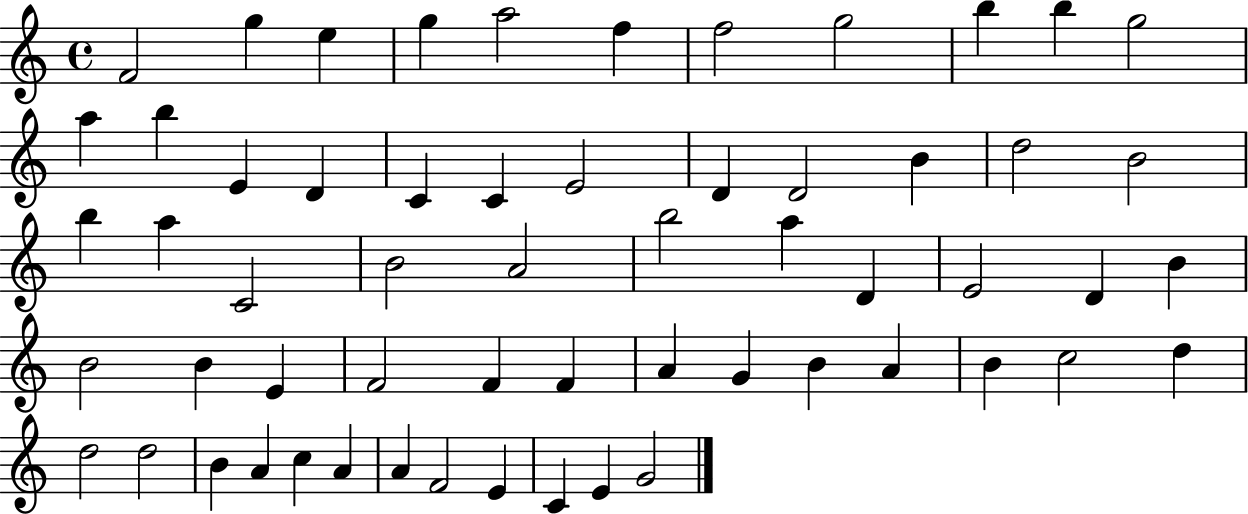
{
  \clef treble
  \time 4/4
  \defaultTimeSignature
  \key c \major
  f'2 g''4 e''4 | g''4 a''2 f''4 | f''2 g''2 | b''4 b''4 g''2 | \break a''4 b''4 e'4 d'4 | c'4 c'4 e'2 | d'4 d'2 b'4 | d''2 b'2 | \break b''4 a''4 c'2 | b'2 a'2 | b''2 a''4 d'4 | e'2 d'4 b'4 | \break b'2 b'4 e'4 | f'2 f'4 f'4 | a'4 g'4 b'4 a'4 | b'4 c''2 d''4 | \break d''2 d''2 | b'4 a'4 c''4 a'4 | a'4 f'2 e'4 | c'4 e'4 g'2 | \break \bar "|."
}